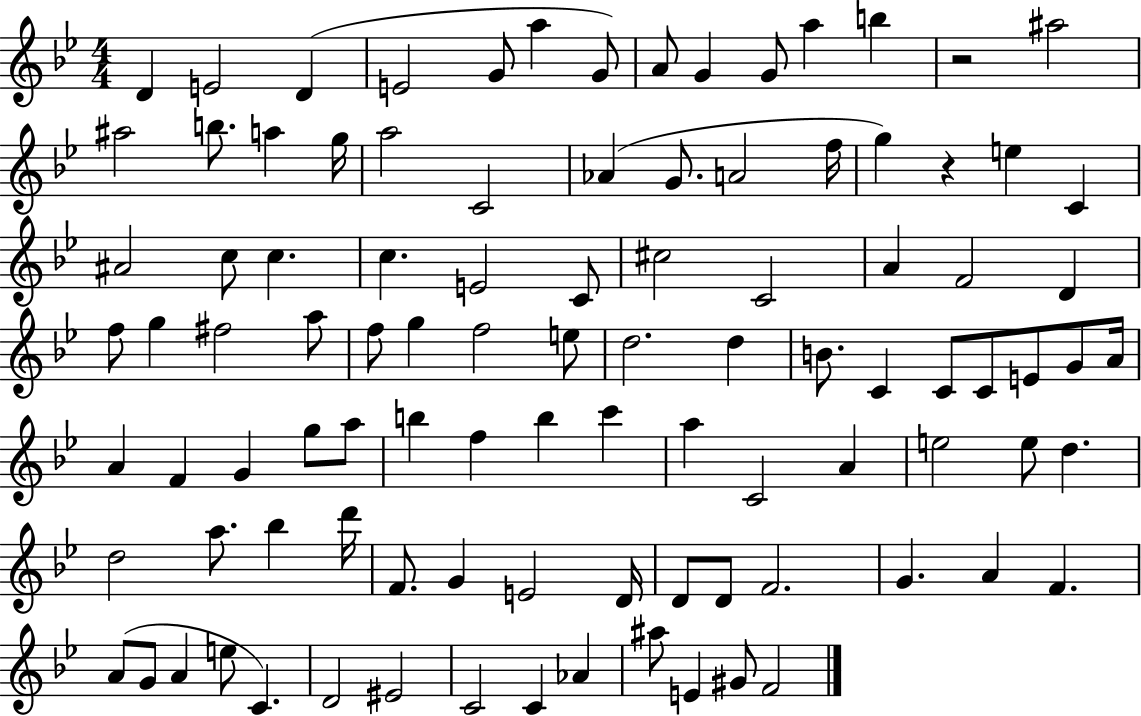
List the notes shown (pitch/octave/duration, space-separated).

D4/q E4/h D4/q E4/h G4/e A5/q G4/e A4/e G4/q G4/e A5/q B5/q R/h A#5/h A#5/h B5/e. A5/q G5/s A5/h C4/h Ab4/q G4/e. A4/h F5/s G5/q R/q E5/q C4/q A#4/h C5/e C5/q. C5/q. E4/h C4/e C#5/h C4/h A4/q F4/h D4/q F5/e G5/q F#5/h A5/e F5/e G5/q F5/h E5/e D5/h. D5/q B4/e. C4/q C4/e C4/e E4/e G4/e A4/s A4/q F4/q G4/q G5/e A5/e B5/q F5/q B5/q C6/q A5/q C4/h A4/q E5/h E5/e D5/q. D5/h A5/e. Bb5/q D6/s F4/e. G4/q E4/h D4/s D4/e D4/e F4/h. G4/q. A4/q F4/q. A4/e G4/e A4/q E5/e C4/q. D4/h E#4/h C4/h C4/q Ab4/q A#5/e E4/q G#4/e F4/h